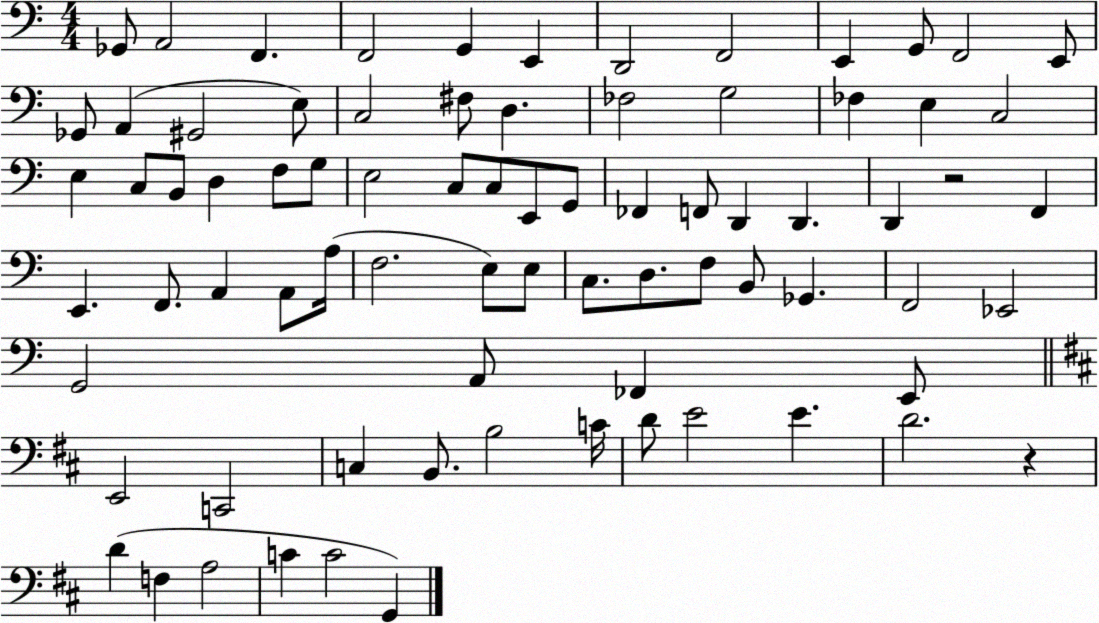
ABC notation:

X:1
T:
M:4/4
L:1/8
K:C clef=bass
_G,, A,,4 F,,3 | F,,4 G,,2 E,,2 | D,,4 F,,4 | E,,2 G,, F,,4 E,, |
_G,, (A,,2 ^G,,4 E,) | C,4 ^F, D,3 | _F,4 G,4 | _F,2 E,2 C,4 |
E,2 C, B,, D,2 F, G, | E,4 C, C, E,, G,, | _F,,2 =F,, D,,2 D,,3 | D,,2 z4 F,,2 |
E,,3 F,,3/2 A,,2 A,, (A,/2 | F,6 E,) E, | C,3/2 D,3/2 F, B,, _G,,3 | F,,4 _E,,4 |
G,,4 A,, _F,,2 E,, ||
K:D clef=bass
E,,4 =C,,4 | =C,2 B,,3/2 B,4 =C/2 | D E4 E3 | D6 z2 |
(D2 =F,2 A,4 | =C2 =C4 G,,2) |]